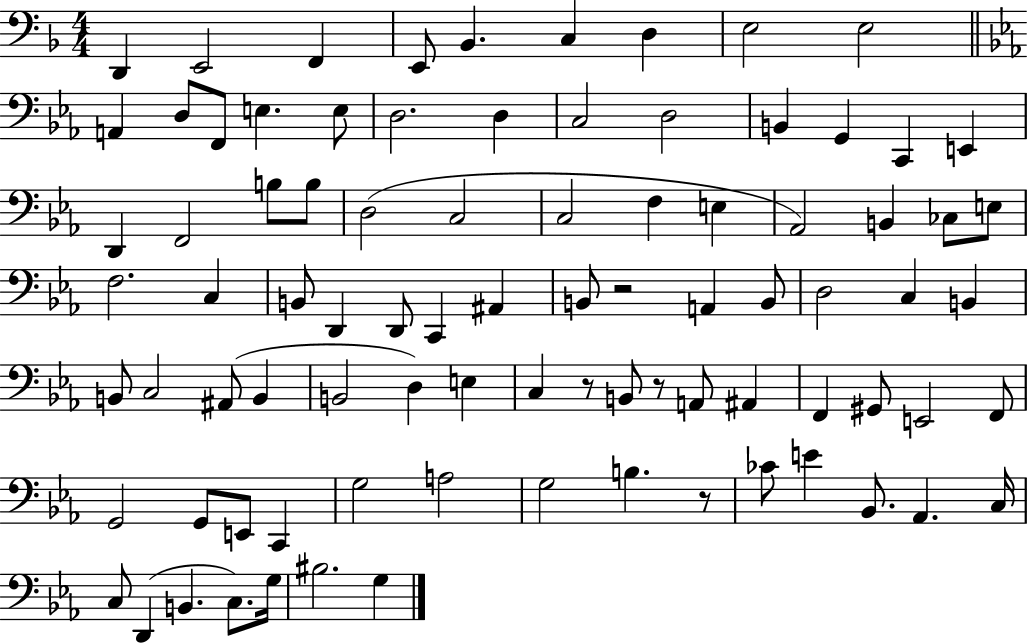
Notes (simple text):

D2/q E2/h F2/q E2/e Bb2/q. C3/q D3/q E3/h E3/h A2/q D3/e F2/e E3/q. E3/e D3/h. D3/q C3/h D3/h B2/q G2/q C2/q E2/q D2/q F2/h B3/e B3/e D3/h C3/h C3/h F3/q E3/q Ab2/h B2/q Cb3/e E3/e F3/h. C3/q B2/e D2/q D2/e C2/q A#2/q B2/e R/h A2/q B2/e D3/h C3/q B2/q B2/e C3/h A#2/e B2/q B2/h D3/q E3/q C3/q R/e B2/e R/e A2/e A#2/q F2/q G#2/e E2/h F2/e G2/h G2/e E2/e C2/q G3/h A3/h G3/h B3/q. R/e Cb4/e E4/q Bb2/e. Ab2/q. C3/s C3/e D2/q B2/q. C3/e. G3/s B#3/h. G3/q